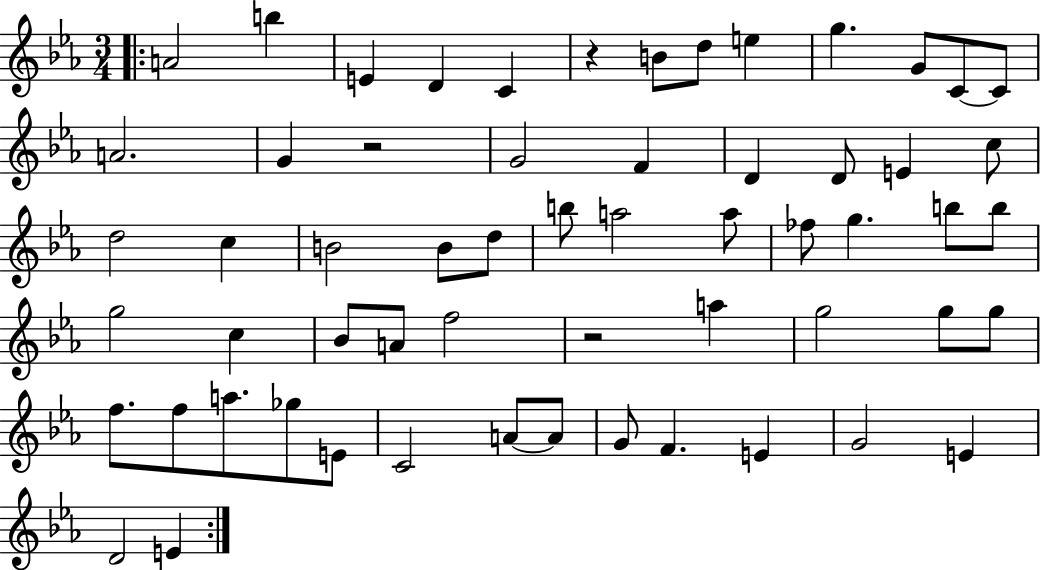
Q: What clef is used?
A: treble